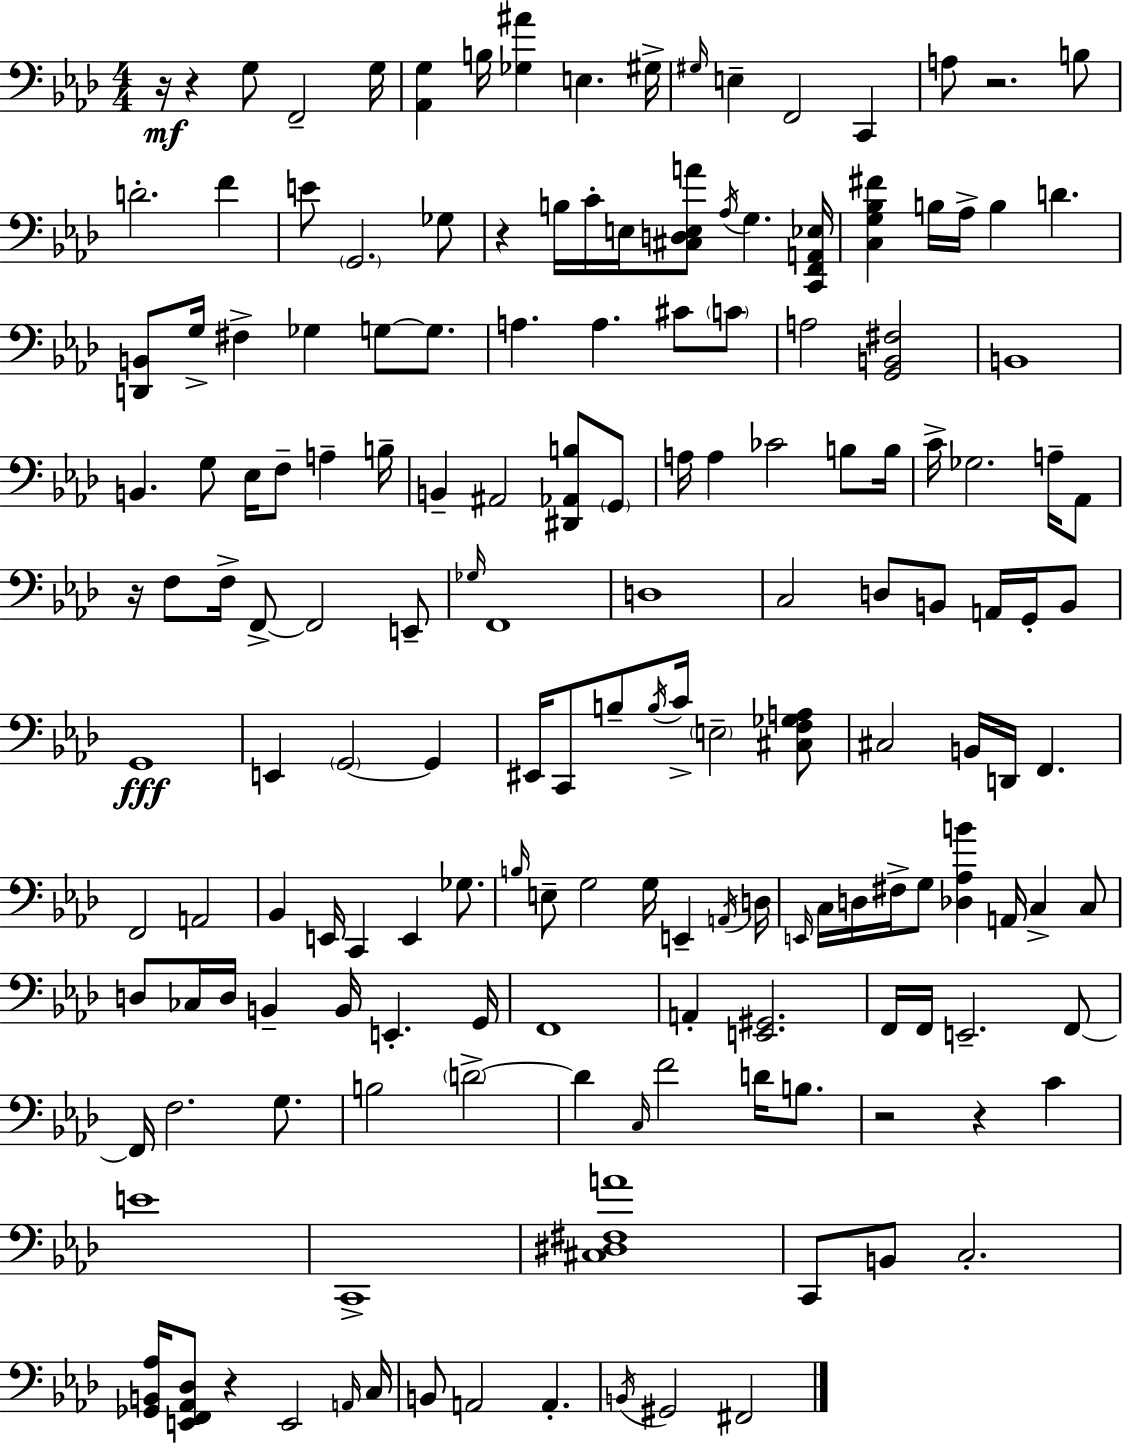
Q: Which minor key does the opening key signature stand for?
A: F minor